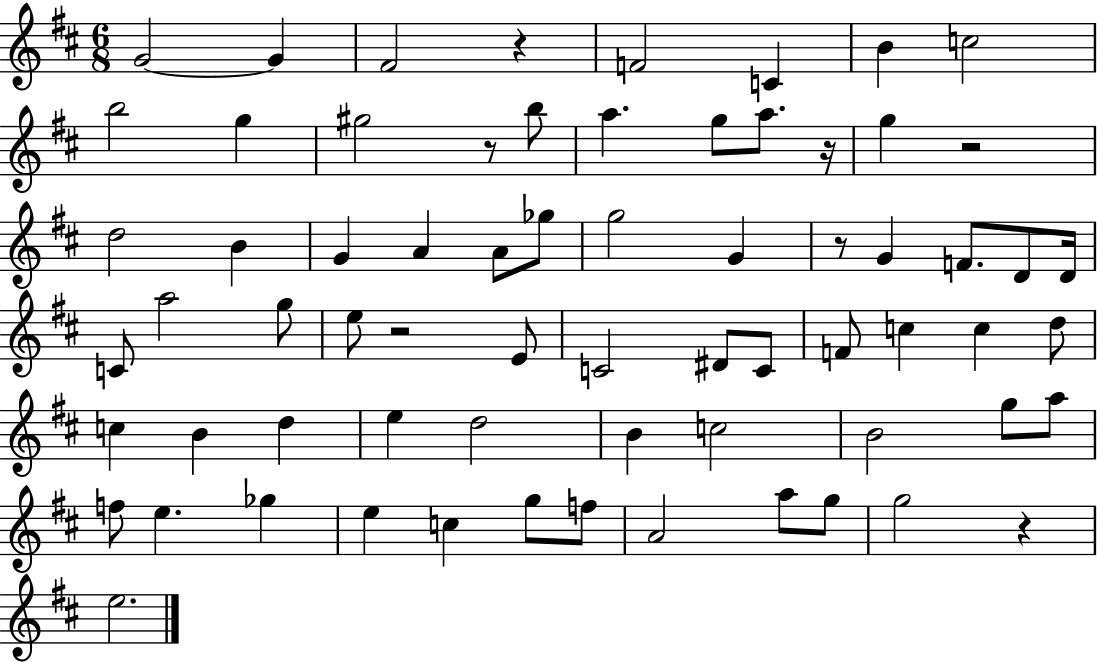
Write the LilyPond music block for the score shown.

{
  \clef treble
  \numericTimeSignature
  \time 6/8
  \key d \major
  g'2~ g'4 | fis'2 r4 | f'2 c'4 | b'4 c''2 | \break b''2 g''4 | gis''2 r8 b''8 | a''4. g''8 a''8. r16 | g''4 r2 | \break d''2 b'4 | g'4 a'4 a'8 ges''8 | g''2 g'4 | r8 g'4 f'8. d'8 d'16 | \break c'8 a''2 g''8 | e''8 r2 e'8 | c'2 dis'8 c'8 | f'8 c''4 c''4 d''8 | \break c''4 b'4 d''4 | e''4 d''2 | b'4 c''2 | b'2 g''8 a''8 | \break f''8 e''4. ges''4 | e''4 c''4 g''8 f''8 | a'2 a''8 g''8 | g''2 r4 | \break e''2. | \bar "|."
}